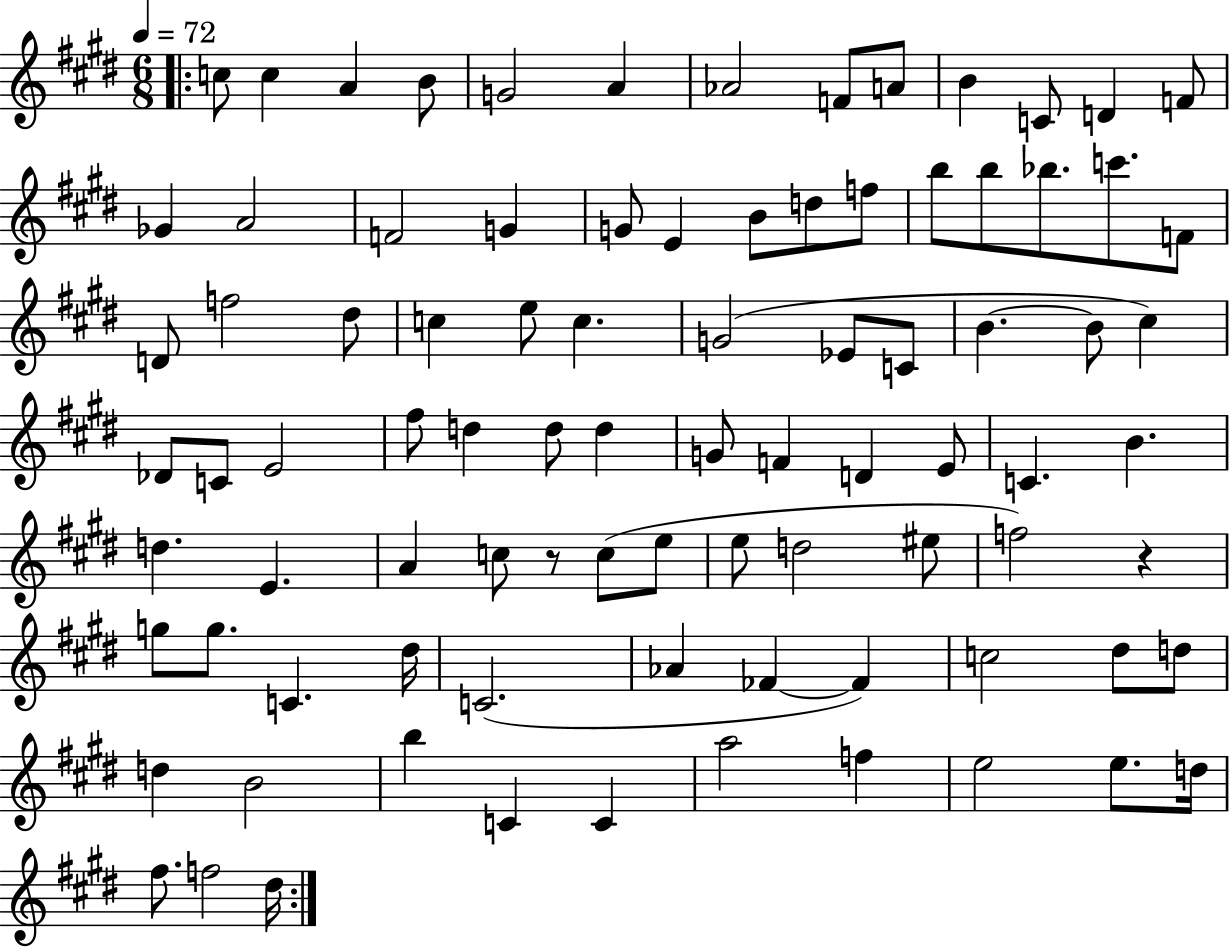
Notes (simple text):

C5/e C5/q A4/q B4/e G4/h A4/q Ab4/h F4/e A4/e B4/q C4/e D4/q F4/e Gb4/q A4/h F4/h G4/q G4/e E4/q B4/e D5/e F5/e B5/e B5/e Bb5/e. C6/e. F4/e D4/e F5/h D#5/e C5/q E5/e C5/q. G4/h Eb4/e C4/e B4/q. B4/e C#5/q Db4/e C4/e E4/h F#5/e D5/q D5/e D5/q G4/e F4/q D4/q E4/e C4/q. B4/q. D5/q. E4/q. A4/q C5/e R/e C5/e E5/e E5/e D5/h E#5/e F5/h R/q G5/e G5/e. C4/q. D#5/s C4/h. Ab4/q Fb4/q Fb4/q C5/h D#5/e D5/e D5/q B4/h B5/q C4/q C4/q A5/h F5/q E5/h E5/e. D5/s F#5/e. F5/h D#5/s